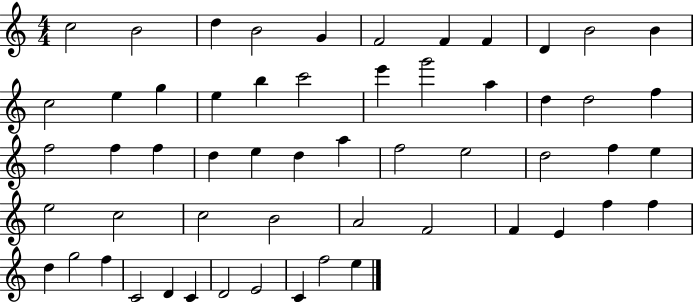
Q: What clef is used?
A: treble